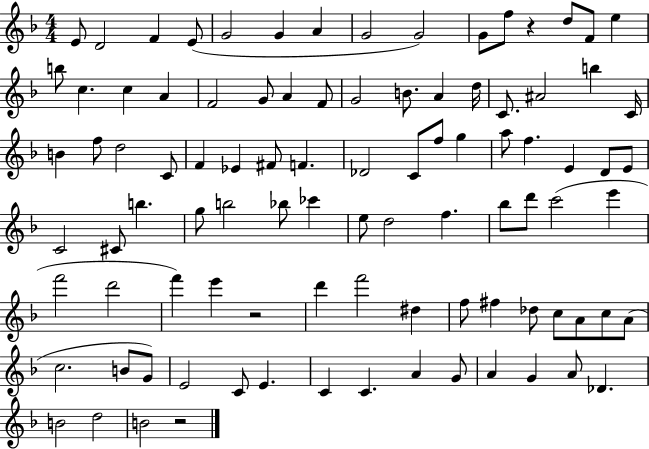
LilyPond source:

{
  \clef treble
  \numericTimeSignature
  \time 4/4
  \key f \major
  e'8 d'2 f'4 e'8( | g'2 g'4 a'4 | g'2 g'2) | g'8 f''8 r4 d''8 f'8 e''4 | \break b''8 c''4. c''4 a'4 | f'2 g'8 a'4 f'8 | g'2 b'8. a'4 d''16 | c'8. ais'2 b''4 c'16 | \break b'4 f''8 d''2 c'8 | f'4 ees'4 fis'8 f'4. | des'2 c'8 f''8 g''4 | a''8 f''4. e'4 d'8 e'8 | \break c'2 cis'8 b''4. | g''8 b''2 bes''8 ces'''4 | e''8 d''2 f''4. | bes''8 d'''8 c'''2( e'''4 | \break f'''2 d'''2 | f'''4) e'''4 r2 | d'''4 f'''2 dis''4 | f''8 fis''4 des''8 c''8 a'8 c''8 a'8( | \break c''2. b'8 g'8) | e'2 c'8 e'4. | c'4 c'4. a'4 g'8 | a'4 g'4 a'8 des'4. | \break b'2 d''2 | b'2 r2 | \bar "|."
}